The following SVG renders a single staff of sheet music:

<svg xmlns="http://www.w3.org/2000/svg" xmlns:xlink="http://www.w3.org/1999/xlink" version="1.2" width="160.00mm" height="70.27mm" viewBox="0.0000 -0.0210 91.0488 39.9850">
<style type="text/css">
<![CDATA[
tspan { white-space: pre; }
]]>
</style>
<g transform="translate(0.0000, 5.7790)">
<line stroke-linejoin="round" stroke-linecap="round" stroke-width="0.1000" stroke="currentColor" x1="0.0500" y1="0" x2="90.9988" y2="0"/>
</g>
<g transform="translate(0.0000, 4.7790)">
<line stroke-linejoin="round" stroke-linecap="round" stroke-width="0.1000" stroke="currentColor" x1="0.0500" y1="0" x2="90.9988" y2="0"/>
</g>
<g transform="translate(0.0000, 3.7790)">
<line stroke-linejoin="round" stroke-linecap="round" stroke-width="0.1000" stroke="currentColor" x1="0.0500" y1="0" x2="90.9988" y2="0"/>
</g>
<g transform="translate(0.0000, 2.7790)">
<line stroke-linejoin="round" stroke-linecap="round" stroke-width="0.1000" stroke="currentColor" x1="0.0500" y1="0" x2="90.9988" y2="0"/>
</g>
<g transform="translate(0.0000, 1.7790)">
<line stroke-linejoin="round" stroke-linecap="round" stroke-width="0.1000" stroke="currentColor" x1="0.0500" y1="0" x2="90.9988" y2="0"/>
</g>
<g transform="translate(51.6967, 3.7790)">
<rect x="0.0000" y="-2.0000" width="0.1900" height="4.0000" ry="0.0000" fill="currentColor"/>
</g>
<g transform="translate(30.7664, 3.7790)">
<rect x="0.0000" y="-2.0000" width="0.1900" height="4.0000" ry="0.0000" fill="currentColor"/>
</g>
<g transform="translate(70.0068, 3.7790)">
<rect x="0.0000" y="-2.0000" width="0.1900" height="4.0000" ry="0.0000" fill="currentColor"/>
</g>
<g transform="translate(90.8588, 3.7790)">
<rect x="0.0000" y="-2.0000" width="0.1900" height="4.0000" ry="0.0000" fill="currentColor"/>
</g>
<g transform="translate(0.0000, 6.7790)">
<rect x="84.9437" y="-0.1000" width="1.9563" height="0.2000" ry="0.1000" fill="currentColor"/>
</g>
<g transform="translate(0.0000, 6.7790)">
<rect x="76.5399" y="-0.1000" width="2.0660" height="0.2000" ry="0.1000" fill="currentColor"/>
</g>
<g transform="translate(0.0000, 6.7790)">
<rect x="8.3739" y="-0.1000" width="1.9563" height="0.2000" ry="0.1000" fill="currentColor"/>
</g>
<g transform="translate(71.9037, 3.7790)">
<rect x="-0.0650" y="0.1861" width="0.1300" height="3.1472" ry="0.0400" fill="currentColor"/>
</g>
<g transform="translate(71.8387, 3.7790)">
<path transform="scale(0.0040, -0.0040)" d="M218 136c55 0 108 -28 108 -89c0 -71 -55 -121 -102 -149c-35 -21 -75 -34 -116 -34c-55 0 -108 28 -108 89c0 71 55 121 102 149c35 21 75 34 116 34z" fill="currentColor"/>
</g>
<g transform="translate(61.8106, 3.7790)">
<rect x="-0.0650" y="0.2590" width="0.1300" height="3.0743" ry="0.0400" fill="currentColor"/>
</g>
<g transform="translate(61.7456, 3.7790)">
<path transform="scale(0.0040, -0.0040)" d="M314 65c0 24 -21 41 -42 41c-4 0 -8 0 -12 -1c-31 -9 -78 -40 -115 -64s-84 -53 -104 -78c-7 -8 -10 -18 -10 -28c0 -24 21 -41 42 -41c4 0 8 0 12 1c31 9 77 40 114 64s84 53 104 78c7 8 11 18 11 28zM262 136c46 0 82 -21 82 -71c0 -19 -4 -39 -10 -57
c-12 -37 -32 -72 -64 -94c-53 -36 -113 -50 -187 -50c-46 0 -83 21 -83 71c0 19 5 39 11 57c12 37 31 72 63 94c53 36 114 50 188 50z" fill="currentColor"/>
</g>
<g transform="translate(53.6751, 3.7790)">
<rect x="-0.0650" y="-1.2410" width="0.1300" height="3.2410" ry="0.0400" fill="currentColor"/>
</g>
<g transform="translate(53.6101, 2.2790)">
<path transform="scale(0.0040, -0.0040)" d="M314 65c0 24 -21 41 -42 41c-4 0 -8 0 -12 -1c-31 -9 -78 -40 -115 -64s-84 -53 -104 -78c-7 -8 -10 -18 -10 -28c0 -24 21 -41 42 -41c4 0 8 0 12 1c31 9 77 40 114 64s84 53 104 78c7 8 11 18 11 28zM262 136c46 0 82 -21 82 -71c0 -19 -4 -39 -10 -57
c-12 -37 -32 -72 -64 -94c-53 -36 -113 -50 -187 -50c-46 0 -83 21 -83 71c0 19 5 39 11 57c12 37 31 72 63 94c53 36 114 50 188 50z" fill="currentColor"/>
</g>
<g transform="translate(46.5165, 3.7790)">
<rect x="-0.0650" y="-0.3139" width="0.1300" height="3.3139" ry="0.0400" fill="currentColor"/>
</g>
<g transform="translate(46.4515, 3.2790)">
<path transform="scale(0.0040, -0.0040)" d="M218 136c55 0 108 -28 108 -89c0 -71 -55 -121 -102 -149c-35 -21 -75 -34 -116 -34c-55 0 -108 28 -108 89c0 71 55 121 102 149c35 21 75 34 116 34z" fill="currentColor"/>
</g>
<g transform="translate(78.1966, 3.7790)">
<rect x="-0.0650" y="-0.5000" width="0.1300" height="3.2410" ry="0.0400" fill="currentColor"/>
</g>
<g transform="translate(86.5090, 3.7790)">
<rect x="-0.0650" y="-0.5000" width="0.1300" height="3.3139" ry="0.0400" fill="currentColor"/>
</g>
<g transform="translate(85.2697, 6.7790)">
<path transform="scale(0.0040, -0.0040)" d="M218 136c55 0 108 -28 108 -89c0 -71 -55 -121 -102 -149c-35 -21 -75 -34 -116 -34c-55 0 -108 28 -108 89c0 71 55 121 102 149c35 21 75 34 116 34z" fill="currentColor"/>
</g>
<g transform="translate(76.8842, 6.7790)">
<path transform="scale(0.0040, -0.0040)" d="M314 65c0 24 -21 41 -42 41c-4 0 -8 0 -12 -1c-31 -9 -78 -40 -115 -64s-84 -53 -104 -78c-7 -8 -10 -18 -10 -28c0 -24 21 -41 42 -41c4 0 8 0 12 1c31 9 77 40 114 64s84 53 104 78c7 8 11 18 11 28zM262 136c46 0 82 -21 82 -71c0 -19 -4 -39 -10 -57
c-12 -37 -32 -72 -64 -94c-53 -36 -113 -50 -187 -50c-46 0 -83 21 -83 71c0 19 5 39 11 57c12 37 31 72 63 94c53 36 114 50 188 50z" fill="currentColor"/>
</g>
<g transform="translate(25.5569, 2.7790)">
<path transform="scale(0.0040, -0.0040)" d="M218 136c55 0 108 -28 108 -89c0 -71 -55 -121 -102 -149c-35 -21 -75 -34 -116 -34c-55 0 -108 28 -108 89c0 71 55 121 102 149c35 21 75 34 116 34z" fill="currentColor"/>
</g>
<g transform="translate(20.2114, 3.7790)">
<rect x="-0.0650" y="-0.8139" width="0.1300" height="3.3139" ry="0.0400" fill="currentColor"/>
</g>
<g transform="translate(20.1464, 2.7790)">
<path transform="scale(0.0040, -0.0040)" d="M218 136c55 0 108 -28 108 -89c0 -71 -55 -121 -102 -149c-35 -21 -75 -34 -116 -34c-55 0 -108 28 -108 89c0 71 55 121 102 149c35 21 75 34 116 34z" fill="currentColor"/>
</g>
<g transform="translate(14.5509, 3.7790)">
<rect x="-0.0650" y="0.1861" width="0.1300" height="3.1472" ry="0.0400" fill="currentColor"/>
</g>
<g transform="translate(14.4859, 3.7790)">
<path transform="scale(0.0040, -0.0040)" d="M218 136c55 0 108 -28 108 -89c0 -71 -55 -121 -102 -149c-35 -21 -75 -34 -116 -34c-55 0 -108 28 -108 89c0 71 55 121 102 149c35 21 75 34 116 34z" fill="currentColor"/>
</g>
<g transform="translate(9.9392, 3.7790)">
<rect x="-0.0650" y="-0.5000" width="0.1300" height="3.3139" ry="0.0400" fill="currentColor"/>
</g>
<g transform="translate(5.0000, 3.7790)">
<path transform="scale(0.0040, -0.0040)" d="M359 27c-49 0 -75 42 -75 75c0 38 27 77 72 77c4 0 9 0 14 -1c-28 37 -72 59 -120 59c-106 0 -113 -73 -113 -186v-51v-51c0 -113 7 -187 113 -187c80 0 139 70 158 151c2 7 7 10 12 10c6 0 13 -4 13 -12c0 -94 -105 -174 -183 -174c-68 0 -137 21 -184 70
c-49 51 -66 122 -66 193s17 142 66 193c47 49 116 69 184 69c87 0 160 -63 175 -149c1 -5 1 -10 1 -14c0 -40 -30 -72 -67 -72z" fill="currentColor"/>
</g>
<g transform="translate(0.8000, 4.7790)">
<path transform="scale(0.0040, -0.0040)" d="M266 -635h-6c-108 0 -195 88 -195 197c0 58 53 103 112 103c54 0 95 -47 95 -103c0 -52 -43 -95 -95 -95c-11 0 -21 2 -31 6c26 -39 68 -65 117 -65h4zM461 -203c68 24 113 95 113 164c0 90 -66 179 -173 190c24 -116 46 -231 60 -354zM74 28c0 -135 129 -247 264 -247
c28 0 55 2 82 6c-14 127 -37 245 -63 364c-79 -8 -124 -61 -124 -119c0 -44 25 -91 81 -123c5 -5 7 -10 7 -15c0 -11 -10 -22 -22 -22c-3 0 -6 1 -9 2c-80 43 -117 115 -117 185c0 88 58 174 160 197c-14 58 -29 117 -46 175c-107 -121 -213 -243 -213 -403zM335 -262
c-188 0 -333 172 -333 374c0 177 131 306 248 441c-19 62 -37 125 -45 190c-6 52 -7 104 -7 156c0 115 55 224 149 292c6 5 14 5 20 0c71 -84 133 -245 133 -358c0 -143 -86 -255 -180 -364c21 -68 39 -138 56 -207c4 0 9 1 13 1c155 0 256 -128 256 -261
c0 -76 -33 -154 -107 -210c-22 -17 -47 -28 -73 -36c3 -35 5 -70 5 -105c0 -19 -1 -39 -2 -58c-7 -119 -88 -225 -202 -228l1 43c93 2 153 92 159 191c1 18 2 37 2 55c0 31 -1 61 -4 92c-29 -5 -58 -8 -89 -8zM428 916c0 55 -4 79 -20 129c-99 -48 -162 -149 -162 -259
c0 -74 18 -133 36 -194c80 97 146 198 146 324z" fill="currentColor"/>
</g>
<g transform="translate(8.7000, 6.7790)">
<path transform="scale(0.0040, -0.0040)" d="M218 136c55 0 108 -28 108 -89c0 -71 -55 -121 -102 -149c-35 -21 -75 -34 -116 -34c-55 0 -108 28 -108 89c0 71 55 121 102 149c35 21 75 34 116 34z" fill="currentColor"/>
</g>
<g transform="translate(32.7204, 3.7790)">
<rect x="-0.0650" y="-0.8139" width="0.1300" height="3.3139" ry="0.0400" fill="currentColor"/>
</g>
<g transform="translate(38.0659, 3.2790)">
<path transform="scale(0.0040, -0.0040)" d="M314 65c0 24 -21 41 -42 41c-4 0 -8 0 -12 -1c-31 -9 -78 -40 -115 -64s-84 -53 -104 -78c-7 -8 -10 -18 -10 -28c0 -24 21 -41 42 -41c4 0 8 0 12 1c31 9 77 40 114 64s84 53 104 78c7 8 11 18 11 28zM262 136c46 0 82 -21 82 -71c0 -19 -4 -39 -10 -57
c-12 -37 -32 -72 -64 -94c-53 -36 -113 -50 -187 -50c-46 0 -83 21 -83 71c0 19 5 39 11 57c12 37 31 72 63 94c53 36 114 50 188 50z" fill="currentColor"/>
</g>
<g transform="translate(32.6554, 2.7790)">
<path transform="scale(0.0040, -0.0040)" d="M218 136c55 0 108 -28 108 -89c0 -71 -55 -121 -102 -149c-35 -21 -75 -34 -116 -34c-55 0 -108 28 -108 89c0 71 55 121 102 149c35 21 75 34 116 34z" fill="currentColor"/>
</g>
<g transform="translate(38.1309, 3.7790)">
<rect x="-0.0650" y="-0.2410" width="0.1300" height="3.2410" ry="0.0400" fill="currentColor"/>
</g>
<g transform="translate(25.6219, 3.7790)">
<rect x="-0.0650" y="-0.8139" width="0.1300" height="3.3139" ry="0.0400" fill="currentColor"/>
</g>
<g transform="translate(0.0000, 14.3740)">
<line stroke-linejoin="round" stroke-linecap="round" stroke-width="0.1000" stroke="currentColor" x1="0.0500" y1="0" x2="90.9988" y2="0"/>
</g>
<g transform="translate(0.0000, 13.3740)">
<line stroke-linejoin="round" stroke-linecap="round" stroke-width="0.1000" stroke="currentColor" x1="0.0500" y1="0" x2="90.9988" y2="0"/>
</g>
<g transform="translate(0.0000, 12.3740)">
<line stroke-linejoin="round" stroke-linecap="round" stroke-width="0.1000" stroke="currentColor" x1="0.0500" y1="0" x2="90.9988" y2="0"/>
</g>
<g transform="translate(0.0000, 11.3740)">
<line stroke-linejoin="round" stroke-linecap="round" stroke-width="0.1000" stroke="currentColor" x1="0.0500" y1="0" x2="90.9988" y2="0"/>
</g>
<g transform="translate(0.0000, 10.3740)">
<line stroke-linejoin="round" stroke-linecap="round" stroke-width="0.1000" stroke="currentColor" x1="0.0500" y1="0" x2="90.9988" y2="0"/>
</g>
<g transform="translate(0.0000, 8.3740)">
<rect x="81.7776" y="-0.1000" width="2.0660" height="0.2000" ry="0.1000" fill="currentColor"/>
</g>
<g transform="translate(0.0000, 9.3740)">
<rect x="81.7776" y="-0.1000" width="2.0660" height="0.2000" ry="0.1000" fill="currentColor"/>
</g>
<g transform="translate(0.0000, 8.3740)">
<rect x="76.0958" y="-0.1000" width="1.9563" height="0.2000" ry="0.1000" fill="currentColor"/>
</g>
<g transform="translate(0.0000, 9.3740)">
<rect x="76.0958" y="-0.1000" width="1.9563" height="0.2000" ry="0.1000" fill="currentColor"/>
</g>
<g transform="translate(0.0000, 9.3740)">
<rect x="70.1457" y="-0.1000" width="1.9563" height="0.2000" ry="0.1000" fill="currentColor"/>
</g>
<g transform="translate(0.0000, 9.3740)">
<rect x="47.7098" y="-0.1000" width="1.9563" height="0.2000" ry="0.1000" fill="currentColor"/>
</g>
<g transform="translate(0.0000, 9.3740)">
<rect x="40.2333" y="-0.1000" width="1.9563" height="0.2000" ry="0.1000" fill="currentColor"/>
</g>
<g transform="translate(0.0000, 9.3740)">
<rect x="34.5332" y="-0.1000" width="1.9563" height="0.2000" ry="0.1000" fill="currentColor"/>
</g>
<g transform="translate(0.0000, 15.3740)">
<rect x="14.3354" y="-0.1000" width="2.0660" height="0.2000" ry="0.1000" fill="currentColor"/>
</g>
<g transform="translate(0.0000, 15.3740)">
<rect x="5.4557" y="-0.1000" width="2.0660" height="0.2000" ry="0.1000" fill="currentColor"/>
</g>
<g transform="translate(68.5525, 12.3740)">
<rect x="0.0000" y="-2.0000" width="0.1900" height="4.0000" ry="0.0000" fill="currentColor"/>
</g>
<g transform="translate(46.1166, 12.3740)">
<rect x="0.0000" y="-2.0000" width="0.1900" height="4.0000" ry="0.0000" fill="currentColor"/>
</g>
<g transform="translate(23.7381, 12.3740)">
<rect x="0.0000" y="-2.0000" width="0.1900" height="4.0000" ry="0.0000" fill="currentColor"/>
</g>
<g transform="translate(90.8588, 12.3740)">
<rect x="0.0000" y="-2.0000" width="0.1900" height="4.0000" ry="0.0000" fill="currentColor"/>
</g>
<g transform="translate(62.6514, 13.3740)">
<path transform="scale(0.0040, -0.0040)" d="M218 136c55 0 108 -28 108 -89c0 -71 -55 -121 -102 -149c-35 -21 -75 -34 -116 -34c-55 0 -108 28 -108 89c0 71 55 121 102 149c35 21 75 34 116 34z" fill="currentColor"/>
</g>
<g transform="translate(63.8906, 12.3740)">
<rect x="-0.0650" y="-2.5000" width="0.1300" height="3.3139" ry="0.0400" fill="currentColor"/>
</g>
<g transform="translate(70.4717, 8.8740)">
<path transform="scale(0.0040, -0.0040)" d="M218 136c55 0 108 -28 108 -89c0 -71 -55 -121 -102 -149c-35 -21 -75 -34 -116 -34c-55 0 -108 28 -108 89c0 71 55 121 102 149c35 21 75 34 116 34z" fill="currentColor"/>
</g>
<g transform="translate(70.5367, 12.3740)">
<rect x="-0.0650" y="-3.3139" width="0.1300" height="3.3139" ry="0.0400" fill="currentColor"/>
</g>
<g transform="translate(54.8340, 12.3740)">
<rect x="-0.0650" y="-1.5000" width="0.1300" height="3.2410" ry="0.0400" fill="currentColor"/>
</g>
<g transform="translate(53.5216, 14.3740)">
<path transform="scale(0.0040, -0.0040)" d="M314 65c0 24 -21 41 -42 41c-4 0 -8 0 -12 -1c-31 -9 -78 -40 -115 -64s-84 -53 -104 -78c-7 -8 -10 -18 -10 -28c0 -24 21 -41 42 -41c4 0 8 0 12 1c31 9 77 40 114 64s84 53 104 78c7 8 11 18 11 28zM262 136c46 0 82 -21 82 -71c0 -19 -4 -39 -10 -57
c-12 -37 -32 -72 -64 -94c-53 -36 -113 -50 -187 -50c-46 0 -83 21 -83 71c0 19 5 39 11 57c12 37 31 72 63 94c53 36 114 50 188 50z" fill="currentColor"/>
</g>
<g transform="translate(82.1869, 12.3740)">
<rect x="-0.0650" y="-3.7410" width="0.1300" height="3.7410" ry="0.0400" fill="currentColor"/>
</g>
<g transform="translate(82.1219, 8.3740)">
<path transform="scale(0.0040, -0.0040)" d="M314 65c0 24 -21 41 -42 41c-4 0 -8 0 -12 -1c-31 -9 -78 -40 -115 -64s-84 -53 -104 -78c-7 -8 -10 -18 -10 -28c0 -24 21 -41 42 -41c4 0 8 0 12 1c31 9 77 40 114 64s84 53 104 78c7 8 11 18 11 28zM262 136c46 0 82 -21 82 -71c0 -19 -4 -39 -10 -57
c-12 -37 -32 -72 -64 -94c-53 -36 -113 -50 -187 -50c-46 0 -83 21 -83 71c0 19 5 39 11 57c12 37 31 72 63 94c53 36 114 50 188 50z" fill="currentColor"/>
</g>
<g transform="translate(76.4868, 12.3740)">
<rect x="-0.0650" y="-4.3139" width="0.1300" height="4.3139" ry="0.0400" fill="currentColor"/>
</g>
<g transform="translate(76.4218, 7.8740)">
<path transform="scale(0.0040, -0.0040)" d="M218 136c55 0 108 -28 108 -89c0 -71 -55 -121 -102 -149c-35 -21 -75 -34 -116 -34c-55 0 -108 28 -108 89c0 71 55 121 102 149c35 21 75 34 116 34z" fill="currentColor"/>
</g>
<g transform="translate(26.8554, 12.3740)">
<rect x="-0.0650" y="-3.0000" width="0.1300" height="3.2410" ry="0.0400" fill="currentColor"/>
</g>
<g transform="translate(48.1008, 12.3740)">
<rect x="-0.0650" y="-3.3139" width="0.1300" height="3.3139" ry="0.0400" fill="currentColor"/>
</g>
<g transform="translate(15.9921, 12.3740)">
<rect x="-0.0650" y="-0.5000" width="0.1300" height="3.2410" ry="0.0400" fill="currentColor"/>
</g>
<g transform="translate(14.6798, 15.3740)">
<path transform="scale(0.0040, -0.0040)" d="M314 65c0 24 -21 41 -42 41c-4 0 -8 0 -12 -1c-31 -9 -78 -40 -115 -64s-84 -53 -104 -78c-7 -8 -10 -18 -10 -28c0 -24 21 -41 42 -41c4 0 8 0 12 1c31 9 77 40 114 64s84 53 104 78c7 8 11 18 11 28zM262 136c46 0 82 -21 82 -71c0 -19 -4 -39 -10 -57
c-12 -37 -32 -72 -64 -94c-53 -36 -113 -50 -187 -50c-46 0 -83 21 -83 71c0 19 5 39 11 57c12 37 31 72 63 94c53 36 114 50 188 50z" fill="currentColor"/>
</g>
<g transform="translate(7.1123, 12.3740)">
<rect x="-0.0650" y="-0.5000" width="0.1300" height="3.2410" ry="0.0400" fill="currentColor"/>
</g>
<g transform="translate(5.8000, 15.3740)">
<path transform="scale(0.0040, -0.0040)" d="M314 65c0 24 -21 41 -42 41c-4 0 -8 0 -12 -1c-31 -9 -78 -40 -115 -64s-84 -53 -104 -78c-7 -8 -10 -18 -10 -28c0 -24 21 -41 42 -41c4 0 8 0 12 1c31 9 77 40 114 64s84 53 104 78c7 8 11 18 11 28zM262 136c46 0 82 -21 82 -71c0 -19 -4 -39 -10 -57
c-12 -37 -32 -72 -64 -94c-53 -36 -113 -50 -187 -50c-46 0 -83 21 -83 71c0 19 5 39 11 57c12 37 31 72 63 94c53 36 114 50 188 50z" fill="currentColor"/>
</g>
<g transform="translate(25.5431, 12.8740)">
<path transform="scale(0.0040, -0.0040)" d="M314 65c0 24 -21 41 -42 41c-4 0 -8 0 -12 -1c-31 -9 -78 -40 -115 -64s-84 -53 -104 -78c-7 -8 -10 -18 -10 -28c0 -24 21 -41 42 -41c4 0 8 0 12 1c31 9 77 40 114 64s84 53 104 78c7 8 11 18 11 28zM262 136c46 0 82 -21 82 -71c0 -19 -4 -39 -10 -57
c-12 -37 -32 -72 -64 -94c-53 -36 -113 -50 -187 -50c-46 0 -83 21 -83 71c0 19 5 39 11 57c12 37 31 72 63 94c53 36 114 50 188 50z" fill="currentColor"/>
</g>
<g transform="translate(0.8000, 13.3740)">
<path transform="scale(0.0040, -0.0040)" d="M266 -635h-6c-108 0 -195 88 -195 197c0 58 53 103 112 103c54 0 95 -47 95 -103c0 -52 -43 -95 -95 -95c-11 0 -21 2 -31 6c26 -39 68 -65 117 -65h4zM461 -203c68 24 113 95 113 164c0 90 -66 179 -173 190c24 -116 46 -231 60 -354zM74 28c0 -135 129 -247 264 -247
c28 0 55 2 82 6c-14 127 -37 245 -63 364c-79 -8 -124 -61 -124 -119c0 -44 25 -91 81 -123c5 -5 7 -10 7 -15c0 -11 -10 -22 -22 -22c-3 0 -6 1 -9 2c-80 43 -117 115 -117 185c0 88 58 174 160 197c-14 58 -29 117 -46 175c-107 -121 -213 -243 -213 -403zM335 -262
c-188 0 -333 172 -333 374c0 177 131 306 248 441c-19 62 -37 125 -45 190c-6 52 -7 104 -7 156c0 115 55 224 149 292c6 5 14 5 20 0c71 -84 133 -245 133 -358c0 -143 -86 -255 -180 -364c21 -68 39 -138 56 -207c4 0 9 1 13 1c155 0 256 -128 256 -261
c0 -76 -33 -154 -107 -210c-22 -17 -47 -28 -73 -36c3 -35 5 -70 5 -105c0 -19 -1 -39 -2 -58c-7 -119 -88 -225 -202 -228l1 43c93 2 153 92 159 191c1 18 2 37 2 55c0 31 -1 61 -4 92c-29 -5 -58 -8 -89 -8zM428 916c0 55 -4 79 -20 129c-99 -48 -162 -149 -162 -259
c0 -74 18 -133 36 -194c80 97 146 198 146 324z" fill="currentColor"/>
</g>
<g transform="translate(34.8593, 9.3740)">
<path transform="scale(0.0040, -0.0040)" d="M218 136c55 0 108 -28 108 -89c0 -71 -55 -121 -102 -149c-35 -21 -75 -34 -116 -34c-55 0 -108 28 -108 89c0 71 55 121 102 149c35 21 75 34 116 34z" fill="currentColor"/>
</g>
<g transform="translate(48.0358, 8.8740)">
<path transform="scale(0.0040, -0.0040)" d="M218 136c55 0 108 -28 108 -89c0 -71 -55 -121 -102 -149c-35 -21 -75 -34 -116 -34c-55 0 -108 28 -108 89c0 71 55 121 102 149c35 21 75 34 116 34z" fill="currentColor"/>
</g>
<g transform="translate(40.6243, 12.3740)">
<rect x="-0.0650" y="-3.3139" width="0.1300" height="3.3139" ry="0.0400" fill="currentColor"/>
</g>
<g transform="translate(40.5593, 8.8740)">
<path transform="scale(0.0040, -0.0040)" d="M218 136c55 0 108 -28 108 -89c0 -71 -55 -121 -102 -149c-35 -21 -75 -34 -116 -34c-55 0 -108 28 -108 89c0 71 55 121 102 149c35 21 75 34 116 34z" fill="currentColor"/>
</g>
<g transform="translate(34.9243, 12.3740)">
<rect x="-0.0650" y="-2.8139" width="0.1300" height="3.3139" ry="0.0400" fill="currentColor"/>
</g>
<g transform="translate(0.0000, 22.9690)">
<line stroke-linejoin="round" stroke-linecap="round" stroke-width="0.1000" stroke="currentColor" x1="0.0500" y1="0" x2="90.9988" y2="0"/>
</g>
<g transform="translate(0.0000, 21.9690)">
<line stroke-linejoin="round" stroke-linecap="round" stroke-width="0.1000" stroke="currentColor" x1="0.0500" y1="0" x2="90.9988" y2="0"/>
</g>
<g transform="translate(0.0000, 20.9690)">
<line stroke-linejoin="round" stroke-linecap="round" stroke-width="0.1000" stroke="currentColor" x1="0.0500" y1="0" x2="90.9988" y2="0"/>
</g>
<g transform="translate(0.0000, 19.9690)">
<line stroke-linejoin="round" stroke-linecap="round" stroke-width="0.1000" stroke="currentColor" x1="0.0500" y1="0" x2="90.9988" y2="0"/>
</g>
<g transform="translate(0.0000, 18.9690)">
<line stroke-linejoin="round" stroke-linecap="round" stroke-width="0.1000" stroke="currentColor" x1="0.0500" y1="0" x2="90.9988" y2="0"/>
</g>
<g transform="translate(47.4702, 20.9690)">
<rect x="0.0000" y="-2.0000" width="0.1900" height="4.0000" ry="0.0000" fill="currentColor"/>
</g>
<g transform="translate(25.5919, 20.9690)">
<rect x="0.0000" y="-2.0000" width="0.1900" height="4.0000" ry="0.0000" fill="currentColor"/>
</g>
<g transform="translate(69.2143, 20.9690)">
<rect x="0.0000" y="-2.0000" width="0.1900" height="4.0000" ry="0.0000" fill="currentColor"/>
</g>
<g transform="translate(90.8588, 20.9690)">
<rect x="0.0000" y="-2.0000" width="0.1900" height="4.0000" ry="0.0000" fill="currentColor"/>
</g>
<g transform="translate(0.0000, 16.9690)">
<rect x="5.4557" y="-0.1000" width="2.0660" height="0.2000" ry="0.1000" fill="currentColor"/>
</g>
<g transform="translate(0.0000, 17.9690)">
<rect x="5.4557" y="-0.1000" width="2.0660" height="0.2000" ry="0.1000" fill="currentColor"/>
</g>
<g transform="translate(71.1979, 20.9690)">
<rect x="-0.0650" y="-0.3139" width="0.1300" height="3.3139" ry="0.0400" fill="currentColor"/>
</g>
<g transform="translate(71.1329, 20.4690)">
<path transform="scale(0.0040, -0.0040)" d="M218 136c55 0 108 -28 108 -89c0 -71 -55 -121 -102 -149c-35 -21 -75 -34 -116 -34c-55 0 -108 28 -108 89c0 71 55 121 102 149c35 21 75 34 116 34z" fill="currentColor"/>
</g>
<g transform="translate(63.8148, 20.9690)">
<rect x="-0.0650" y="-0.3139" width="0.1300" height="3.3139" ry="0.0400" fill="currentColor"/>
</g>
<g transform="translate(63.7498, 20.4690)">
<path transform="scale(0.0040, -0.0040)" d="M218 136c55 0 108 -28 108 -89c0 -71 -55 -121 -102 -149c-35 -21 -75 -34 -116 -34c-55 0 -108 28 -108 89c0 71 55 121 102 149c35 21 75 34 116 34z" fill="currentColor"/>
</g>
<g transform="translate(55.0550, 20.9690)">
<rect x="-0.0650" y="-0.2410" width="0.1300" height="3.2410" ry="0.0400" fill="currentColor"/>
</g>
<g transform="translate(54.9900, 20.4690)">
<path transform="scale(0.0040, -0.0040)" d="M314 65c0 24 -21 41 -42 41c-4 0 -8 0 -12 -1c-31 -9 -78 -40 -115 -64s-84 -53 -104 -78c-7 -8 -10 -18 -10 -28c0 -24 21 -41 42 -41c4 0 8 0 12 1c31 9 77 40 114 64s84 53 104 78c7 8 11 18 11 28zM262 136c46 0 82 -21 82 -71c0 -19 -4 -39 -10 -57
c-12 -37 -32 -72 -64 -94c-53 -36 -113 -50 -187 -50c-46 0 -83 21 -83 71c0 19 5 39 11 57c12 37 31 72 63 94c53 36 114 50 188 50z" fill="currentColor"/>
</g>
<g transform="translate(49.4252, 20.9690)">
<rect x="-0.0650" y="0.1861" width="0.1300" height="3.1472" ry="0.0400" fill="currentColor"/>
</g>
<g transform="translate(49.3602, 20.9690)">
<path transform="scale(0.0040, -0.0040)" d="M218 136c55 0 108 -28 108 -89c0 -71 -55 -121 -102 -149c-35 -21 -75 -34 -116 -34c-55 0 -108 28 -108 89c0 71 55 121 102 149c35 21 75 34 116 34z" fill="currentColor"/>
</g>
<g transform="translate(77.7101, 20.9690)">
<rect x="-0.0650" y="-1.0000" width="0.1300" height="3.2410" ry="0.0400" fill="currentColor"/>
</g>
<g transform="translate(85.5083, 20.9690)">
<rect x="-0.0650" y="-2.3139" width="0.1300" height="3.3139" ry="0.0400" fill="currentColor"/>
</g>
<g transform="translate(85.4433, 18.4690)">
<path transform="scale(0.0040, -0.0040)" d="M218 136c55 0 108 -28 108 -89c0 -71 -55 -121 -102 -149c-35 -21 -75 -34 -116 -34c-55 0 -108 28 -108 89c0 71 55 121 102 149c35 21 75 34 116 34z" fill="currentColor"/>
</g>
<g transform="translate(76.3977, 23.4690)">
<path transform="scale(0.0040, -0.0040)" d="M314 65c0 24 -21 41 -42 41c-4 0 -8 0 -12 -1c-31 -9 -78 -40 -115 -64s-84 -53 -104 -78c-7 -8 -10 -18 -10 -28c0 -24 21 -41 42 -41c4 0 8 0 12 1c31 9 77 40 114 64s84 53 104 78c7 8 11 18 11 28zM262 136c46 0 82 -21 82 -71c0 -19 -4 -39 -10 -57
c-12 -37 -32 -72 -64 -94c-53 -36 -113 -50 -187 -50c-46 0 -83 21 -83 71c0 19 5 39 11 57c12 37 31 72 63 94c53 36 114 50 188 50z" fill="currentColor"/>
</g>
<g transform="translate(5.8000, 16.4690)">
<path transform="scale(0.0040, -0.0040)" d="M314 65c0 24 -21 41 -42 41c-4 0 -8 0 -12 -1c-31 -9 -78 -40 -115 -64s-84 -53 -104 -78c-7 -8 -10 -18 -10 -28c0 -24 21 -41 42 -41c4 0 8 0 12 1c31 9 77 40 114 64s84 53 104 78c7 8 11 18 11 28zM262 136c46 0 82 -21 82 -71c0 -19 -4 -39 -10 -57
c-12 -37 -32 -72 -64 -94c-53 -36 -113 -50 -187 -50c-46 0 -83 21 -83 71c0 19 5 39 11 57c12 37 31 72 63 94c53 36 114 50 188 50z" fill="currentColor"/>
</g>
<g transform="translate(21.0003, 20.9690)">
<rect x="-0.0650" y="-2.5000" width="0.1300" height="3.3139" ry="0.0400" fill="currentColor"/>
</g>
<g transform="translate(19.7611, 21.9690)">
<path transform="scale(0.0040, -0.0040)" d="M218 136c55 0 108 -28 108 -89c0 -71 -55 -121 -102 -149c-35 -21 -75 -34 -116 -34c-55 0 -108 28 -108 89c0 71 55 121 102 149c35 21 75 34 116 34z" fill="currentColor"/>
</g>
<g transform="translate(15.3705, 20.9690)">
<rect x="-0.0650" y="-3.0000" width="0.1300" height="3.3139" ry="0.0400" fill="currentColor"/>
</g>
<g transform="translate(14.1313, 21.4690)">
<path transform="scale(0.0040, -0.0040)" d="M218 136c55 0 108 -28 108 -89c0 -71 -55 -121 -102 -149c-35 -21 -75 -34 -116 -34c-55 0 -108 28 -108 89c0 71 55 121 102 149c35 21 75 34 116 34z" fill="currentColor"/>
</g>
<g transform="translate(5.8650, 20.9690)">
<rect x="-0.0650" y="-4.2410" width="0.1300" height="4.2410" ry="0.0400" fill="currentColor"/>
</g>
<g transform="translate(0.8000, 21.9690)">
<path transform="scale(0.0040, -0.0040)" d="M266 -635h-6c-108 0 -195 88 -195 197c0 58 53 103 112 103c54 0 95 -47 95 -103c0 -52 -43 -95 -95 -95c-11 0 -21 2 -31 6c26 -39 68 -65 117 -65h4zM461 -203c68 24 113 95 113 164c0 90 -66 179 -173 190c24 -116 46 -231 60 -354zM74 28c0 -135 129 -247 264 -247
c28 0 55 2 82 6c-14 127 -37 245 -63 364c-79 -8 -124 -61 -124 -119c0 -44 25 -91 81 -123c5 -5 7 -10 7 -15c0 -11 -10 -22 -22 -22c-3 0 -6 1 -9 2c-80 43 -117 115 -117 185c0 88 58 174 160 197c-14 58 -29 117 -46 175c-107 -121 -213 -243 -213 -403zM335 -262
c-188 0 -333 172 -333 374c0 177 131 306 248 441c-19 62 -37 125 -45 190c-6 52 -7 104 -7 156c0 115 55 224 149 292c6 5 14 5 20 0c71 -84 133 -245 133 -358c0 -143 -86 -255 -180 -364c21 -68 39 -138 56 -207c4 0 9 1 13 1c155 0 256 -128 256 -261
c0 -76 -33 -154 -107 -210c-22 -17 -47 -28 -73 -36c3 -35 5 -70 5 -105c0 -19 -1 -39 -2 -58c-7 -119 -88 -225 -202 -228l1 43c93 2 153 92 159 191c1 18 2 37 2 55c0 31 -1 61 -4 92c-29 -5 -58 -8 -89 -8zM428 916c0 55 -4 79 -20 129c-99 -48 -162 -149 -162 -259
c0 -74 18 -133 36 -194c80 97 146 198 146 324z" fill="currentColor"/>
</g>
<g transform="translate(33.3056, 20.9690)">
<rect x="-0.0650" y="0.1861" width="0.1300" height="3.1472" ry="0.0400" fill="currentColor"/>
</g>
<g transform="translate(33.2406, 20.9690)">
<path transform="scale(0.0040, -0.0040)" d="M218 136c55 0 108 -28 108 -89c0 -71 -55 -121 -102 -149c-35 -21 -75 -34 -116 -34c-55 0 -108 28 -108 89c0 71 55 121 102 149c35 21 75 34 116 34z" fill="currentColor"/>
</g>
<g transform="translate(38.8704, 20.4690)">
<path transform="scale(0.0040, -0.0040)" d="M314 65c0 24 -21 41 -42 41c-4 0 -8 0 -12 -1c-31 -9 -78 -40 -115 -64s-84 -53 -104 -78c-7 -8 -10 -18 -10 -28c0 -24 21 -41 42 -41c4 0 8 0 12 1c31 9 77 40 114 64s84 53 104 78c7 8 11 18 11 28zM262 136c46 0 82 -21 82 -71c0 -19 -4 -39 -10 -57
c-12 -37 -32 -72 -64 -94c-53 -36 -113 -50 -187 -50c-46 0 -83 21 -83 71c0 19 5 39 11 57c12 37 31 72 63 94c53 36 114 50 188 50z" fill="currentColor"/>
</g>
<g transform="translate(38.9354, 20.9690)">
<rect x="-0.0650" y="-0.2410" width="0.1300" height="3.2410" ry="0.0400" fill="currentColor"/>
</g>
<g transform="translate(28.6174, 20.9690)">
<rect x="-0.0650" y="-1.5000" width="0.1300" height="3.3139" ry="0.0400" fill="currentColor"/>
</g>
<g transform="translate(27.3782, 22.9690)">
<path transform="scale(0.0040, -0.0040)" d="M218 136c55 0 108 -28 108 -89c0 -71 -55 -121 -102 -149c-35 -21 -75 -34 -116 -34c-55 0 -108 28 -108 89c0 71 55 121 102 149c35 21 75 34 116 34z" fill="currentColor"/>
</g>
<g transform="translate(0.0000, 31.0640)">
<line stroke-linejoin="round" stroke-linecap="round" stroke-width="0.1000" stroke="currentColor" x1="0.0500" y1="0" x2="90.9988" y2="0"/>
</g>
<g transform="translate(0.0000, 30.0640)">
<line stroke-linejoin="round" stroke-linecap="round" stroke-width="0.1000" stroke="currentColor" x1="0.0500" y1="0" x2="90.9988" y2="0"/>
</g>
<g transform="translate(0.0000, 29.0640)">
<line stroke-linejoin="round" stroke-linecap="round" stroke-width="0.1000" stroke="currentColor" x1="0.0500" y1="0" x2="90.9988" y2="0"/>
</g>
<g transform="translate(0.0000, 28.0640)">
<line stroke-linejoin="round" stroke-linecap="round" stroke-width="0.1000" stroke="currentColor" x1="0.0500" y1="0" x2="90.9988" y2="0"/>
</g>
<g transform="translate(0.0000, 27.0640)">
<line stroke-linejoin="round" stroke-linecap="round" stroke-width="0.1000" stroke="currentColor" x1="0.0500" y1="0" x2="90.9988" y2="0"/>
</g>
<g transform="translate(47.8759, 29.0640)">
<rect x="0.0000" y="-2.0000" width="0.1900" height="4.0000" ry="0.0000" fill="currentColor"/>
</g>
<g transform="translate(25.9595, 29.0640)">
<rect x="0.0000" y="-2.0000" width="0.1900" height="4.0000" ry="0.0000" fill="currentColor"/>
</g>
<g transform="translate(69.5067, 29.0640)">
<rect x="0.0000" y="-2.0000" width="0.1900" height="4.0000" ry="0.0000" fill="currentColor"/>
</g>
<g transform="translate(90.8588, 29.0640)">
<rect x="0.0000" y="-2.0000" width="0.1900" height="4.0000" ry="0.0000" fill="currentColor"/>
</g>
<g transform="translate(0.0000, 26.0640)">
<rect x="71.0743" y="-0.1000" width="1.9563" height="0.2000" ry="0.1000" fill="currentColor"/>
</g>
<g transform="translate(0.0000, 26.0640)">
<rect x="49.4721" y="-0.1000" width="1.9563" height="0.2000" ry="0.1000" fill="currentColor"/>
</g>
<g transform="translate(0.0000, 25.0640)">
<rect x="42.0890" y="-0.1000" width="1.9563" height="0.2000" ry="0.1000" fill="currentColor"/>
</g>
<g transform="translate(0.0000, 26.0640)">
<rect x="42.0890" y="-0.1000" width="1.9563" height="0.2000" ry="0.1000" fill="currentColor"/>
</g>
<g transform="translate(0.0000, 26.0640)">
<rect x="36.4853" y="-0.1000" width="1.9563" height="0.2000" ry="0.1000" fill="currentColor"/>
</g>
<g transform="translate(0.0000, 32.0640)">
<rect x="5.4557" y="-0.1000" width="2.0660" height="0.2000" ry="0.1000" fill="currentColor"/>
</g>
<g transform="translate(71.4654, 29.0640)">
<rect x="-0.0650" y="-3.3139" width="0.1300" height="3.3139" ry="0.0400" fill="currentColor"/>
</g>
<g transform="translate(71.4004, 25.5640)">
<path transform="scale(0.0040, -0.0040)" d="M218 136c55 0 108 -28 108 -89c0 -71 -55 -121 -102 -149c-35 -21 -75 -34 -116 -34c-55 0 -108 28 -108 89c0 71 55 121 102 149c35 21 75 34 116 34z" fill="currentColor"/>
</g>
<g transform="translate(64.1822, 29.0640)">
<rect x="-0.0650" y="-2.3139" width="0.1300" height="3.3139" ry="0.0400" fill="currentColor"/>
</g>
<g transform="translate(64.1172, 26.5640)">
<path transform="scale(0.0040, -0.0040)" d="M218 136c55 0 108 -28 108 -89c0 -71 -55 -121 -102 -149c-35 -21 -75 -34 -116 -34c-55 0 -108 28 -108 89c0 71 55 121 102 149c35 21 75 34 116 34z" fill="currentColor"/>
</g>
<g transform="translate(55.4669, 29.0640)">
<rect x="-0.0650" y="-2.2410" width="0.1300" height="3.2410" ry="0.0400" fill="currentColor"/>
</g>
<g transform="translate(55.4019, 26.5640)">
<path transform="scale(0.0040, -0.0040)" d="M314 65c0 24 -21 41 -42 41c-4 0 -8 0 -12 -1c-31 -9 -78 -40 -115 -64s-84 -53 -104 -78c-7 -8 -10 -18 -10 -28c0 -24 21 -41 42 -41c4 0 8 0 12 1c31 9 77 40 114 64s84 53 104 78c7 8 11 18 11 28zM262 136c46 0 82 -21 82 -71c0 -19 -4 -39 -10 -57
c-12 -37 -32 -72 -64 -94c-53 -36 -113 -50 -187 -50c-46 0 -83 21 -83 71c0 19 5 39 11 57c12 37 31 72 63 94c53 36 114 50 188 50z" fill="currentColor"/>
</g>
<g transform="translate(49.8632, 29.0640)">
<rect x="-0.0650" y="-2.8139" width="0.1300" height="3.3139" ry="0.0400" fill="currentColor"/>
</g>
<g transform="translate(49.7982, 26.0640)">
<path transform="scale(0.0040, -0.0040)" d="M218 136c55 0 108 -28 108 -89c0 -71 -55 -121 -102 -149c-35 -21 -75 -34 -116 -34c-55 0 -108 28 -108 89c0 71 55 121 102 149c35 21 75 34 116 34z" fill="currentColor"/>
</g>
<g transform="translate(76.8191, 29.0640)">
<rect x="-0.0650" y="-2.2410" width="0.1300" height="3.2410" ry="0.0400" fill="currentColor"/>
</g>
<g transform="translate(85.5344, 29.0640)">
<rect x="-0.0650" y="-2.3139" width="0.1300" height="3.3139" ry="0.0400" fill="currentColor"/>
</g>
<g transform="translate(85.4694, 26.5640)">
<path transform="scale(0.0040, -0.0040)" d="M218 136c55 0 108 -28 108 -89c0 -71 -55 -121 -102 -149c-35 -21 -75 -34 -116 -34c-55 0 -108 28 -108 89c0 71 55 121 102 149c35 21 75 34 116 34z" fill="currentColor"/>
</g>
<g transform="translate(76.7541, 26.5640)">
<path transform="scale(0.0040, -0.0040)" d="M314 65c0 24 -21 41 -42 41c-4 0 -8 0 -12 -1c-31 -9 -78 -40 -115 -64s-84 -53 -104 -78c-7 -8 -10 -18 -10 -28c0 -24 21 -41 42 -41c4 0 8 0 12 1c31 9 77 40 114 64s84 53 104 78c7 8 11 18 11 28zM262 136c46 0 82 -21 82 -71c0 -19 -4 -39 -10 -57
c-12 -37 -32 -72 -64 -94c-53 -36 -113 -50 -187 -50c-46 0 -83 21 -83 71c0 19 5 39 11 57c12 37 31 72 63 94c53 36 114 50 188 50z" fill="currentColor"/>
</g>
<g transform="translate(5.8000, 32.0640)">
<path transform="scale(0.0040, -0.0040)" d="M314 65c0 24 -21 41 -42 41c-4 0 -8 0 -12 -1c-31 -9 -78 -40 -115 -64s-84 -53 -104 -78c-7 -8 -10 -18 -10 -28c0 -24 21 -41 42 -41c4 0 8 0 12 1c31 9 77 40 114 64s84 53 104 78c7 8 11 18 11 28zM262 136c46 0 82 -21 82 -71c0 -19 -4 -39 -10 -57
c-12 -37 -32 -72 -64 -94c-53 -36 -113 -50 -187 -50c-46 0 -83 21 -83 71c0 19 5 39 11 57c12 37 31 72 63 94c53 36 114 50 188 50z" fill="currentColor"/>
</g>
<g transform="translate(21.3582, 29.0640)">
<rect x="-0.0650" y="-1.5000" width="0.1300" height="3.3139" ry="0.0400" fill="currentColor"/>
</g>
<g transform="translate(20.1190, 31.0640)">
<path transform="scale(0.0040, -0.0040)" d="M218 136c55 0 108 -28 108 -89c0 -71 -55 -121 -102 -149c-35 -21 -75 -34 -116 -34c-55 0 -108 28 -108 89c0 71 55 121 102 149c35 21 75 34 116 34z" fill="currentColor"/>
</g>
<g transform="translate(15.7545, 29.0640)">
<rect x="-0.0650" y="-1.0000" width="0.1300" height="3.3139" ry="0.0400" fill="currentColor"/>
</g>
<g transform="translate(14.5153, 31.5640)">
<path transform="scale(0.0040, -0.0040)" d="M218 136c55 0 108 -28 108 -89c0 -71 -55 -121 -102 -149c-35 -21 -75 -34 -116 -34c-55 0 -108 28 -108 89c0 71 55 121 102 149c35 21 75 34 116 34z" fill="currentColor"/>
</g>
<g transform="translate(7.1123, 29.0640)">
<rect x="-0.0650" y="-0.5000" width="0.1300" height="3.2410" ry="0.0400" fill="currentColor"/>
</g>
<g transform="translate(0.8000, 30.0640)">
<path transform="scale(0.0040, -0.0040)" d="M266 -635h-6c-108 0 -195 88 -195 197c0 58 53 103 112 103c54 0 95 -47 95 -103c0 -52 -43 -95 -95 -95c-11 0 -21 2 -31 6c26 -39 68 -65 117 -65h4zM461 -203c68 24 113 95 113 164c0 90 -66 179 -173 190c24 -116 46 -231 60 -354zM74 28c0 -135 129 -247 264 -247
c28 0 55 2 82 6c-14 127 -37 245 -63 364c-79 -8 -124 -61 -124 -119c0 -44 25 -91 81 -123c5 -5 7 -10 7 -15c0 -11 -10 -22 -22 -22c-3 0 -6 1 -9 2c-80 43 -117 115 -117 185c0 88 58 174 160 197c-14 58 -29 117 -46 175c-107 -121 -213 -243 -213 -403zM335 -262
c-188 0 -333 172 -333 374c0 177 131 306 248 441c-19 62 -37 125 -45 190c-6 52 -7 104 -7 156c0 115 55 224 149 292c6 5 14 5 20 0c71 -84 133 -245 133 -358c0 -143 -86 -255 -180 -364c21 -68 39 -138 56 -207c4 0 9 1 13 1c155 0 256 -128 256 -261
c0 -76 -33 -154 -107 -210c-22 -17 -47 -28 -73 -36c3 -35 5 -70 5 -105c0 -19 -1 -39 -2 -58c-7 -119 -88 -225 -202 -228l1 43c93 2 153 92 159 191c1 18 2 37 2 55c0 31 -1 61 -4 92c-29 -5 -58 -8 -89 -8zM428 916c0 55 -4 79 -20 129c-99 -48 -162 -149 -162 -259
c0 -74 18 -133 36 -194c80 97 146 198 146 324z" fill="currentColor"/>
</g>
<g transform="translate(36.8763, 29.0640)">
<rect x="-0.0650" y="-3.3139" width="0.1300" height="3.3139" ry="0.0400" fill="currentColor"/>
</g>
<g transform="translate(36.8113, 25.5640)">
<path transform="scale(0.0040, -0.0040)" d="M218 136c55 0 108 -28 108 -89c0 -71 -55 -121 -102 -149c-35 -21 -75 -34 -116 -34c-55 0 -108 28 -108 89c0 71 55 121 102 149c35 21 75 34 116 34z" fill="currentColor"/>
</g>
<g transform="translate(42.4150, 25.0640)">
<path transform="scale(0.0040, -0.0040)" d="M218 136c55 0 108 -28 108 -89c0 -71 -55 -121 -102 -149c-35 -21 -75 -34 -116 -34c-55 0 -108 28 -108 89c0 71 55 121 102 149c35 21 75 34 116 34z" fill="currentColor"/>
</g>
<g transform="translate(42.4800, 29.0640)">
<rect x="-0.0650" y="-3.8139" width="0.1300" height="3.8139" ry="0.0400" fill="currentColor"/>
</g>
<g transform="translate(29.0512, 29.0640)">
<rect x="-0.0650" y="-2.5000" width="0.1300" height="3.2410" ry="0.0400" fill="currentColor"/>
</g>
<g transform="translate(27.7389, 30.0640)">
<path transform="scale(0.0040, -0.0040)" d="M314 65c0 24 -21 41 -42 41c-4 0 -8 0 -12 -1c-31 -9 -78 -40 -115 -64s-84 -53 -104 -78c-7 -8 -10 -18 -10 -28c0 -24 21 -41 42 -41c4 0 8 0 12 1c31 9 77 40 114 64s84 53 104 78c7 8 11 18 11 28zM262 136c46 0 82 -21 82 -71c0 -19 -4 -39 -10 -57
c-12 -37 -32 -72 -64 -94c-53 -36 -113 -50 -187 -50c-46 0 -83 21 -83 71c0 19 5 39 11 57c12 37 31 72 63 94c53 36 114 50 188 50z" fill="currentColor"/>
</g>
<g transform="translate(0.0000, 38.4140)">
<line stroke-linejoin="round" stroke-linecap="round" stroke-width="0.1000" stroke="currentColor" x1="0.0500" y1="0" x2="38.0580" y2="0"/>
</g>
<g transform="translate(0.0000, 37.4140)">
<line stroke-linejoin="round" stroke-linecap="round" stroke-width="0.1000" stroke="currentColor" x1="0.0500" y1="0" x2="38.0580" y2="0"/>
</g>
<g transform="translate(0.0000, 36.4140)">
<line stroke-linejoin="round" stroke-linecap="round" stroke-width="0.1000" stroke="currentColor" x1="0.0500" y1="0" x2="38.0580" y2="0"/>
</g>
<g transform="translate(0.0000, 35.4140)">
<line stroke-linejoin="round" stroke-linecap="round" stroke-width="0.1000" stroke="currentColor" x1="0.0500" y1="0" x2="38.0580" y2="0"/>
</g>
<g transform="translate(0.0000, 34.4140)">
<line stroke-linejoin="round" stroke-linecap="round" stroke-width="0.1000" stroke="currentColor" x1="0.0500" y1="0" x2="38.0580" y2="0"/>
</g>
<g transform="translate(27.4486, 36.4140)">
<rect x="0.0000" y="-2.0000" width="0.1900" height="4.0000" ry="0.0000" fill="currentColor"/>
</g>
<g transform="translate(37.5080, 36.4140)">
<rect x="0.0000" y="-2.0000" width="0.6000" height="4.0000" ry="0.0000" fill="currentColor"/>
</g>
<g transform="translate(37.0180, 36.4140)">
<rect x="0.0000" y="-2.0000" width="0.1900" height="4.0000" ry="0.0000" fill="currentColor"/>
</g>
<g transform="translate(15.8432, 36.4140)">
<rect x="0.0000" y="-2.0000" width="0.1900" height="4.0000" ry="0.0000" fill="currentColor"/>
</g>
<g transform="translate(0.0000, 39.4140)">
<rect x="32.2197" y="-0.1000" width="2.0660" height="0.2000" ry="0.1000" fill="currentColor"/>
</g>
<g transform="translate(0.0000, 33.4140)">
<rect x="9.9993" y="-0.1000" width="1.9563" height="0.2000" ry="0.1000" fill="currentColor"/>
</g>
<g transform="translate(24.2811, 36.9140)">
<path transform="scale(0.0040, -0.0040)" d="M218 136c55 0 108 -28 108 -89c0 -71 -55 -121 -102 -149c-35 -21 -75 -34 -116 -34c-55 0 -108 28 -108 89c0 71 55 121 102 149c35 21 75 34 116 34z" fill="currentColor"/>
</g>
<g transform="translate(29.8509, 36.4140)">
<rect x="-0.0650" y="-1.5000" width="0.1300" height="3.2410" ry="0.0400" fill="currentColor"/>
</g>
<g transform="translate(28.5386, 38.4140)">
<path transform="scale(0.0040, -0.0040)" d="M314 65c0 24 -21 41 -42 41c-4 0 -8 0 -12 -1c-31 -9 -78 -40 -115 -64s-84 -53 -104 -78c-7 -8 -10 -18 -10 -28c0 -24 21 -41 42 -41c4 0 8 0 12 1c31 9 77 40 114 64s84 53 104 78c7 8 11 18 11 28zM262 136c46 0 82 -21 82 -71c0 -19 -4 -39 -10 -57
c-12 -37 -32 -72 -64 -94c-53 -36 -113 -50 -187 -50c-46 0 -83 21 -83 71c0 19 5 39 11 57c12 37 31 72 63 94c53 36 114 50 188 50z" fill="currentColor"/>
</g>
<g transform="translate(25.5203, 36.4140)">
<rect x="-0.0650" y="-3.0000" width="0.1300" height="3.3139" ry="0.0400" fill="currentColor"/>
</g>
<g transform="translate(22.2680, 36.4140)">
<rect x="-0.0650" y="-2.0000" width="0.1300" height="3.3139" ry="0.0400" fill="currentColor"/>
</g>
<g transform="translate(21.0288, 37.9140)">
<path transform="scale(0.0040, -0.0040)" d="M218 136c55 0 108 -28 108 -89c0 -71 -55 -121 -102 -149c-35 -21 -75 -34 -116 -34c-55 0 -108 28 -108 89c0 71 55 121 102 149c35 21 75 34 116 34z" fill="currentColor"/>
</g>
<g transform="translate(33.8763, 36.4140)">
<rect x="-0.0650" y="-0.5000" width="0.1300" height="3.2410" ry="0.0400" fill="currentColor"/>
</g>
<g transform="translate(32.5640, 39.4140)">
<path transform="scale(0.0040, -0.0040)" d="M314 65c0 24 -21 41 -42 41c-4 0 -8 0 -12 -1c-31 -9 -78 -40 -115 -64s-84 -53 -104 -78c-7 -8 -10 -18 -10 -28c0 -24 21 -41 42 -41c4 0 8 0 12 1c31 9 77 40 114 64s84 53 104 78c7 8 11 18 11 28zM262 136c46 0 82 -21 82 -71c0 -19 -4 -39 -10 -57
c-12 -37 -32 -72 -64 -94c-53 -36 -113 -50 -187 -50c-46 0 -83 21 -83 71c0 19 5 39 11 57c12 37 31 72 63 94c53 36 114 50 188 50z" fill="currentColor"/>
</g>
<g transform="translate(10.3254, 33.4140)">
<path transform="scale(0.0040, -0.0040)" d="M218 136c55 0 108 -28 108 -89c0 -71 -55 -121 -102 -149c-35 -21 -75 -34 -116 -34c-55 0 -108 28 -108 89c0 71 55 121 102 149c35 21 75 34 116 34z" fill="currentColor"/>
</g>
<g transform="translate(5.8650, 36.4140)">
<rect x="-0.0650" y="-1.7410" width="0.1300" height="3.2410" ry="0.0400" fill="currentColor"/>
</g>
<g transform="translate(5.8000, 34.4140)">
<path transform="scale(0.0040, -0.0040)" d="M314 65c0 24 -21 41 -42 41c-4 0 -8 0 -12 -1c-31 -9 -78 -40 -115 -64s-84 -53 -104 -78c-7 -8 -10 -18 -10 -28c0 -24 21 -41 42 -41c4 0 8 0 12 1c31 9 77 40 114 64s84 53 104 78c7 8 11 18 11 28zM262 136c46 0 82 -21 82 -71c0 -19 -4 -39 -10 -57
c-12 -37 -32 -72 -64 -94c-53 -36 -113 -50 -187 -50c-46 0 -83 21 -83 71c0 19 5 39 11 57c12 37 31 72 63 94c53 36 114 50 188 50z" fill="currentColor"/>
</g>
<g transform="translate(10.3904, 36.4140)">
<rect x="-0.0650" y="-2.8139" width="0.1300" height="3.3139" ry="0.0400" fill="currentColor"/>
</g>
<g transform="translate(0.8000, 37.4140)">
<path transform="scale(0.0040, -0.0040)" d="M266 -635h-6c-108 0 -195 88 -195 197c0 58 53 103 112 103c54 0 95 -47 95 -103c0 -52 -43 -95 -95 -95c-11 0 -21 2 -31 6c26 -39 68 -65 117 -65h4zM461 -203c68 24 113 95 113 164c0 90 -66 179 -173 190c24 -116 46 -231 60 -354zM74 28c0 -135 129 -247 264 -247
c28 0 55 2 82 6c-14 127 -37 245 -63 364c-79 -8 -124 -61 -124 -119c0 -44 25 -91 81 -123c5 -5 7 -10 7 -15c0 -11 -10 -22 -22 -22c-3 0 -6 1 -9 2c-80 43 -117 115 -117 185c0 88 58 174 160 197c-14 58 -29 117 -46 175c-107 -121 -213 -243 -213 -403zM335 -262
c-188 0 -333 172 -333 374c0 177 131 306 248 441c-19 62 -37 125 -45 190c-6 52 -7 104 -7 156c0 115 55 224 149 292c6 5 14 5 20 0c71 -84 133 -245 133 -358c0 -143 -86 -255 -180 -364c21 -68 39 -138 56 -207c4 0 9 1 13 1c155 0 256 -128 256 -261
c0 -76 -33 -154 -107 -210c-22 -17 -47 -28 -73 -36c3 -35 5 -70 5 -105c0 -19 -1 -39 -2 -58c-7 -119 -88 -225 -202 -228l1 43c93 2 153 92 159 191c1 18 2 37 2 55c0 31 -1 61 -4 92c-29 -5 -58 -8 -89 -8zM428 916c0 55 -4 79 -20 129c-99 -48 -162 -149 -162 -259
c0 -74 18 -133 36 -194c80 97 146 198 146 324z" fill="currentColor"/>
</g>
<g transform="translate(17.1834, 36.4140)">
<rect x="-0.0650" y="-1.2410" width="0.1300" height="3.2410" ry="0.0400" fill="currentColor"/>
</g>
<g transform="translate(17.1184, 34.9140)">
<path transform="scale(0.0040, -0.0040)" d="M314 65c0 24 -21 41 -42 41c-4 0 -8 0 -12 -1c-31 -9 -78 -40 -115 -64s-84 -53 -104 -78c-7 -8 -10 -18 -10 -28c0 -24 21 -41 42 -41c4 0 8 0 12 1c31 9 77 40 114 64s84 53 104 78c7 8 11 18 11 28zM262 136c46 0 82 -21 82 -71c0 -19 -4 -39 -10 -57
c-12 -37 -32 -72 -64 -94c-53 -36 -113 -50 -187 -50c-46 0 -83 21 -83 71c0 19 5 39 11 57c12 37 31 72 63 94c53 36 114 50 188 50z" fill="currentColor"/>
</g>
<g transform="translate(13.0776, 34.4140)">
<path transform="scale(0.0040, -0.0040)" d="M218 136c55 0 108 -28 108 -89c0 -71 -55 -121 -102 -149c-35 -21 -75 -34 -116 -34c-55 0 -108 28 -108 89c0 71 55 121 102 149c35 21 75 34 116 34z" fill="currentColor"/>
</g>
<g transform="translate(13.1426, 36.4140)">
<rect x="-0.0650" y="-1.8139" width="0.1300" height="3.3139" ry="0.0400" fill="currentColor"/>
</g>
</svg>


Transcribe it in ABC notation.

X:1
T:
M:C
L:1/8
K:C
C2 B2 d2 d2 | d2 c4 c2 | e4 B4 | B2 C4 C2 |
C4 C4 | A4 a2 b2 | b2 E4 G2 | b2 d'2 c'4 |
d'4 A2 G2 | E2 B2 c4 | B2 c4 c2 | c2 D4 g2 |
C4 D2 E2 | G4 b2 c'2 | a2 g4 g2 | b2 g4 g2 |
f4 a2 f2 | e4 F2 A2 | E4 C4 |]